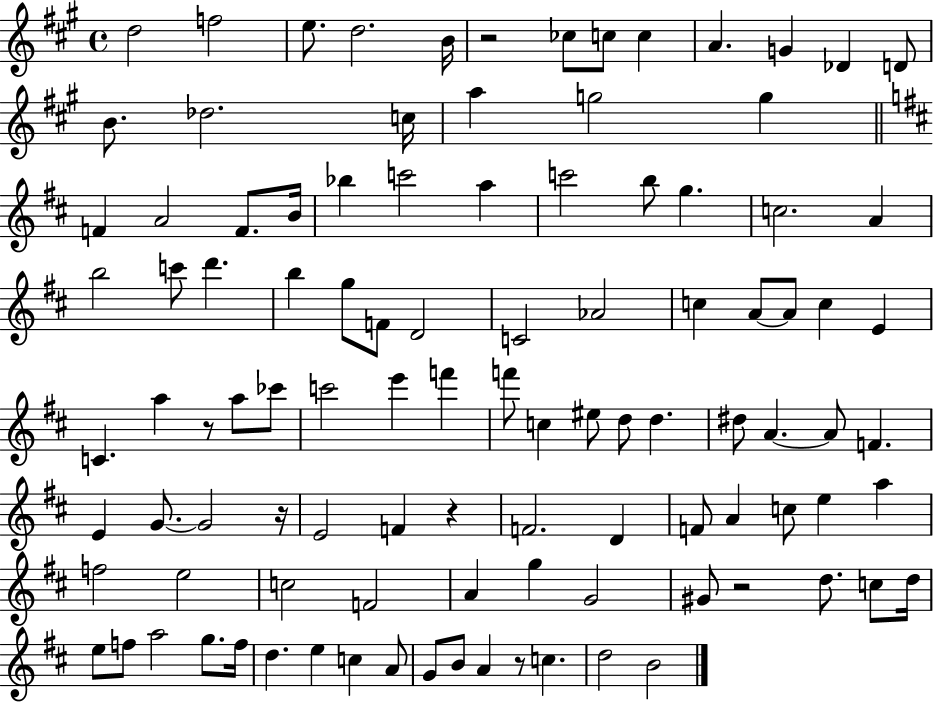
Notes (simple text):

D5/h F5/h E5/e. D5/h. B4/s R/h Cb5/e C5/e C5/q A4/q. G4/q Db4/q D4/e B4/e. Db5/h. C5/s A5/q G5/h G5/q F4/q A4/h F4/e. B4/s Bb5/q C6/h A5/q C6/h B5/e G5/q. C5/h. A4/q B5/h C6/e D6/q. B5/q G5/e F4/e D4/h C4/h Ab4/h C5/q A4/e A4/e C5/q E4/q C4/q. A5/q R/e A5/e Cb6/e C6/h E6/q F6/q F6/e C5/q E#5/e D5/e D5/q. D#5/e A4/q. A4/e F4/q. E4/q G4/e. G4/h R/s E4/h F4/q R/q F4/h. D4/q F4/e A4/q C5/e E5/q A5/q F5/h E5/h C5/h F4/h A4/q G5/q G4/h G#4/e R/h D5/e. C5/e D5/s E5/e F5/e A5/h G5/e. F5/s D5/q. E5/q C5/q A4/e G4/e B4/e A4/q R/e C5/q. D5/h B4/h